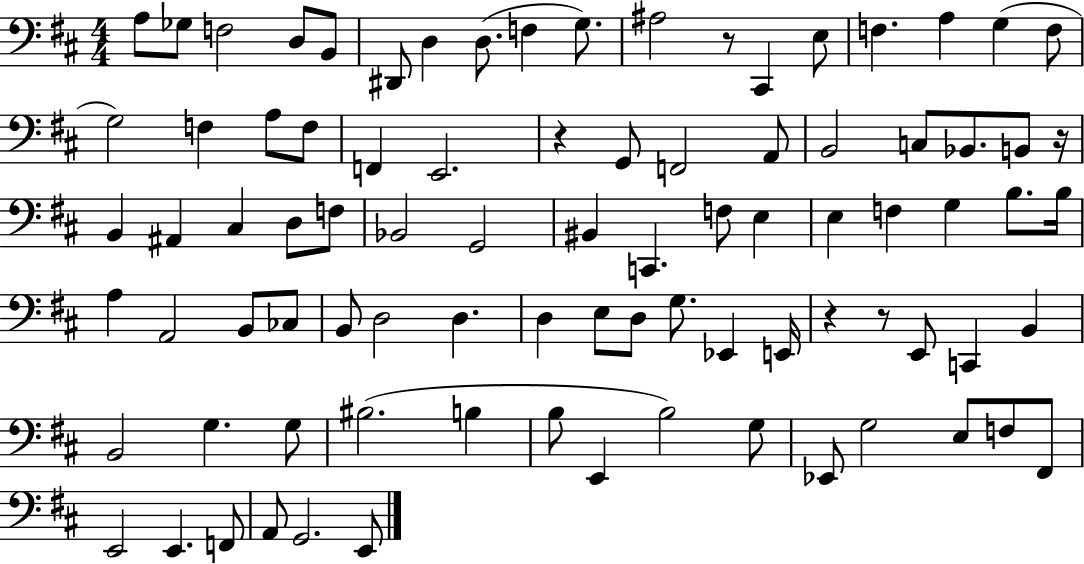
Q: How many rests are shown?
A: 5